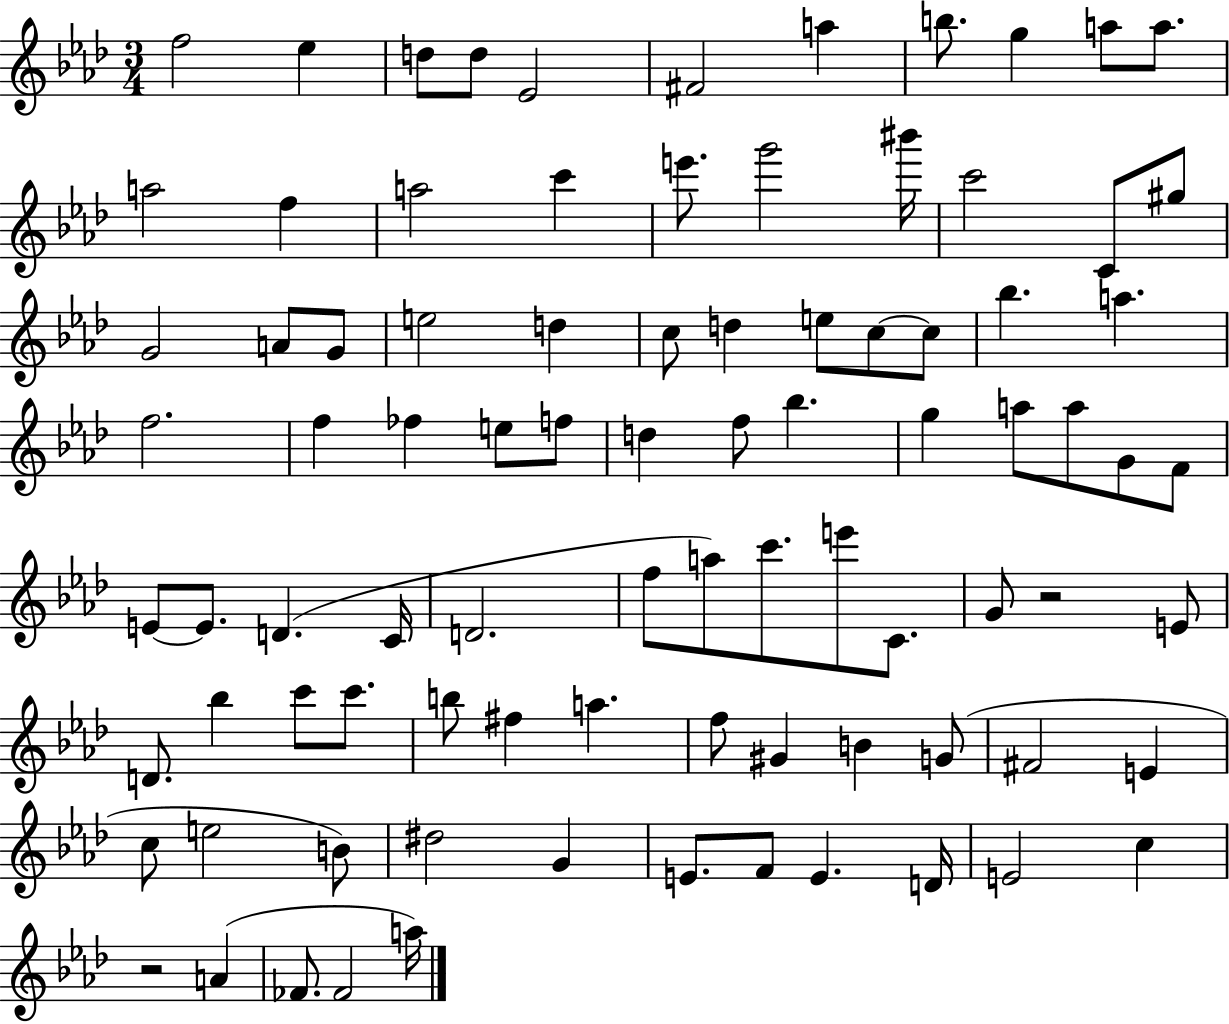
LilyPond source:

{
  \clef treble
  \numericTimeSignature
  \time 3/4
  \key aes \major
  f''2 ees''4 | d''8 d''8 ees'2 | fis'2 a''4 | b''8. g''4 a''8 a''8. | \break a''2 f''4 | a''2 c'''4 | e'''8. g'''2 bis'''16 | c'''2 c'8 gis''8 | \break g'2 a'8 g'8 | e''2 d''4 | c''8 d''4 e''8 c''8~ c''8 | bes''4. a''4. | \break f''2. | f''4 fes''4 e''8 f''8 | d''4 f''8 bes''4. | g''4 a''8 a''8 g'8 f'8 | \break e'8~ e'8. d'4.( c'16 | d'2. | f''8 a''8) c'''8. e'''8 c'8. | g'8 r2 e'8 | \break d'8. bes''4 c'''8 c'''8. | b''8 fis''4 a''4. | f''8 gis'4 b'4 g'8( | fis'2 e'4 | \break c''8 e''2 b'8) | dis''2 g'4 | e'8. f'8 e'4. d'16 | e'2 c''4 | \break r2 a'4( | fes'8. fes'2 a''16) | \bar "|."
}